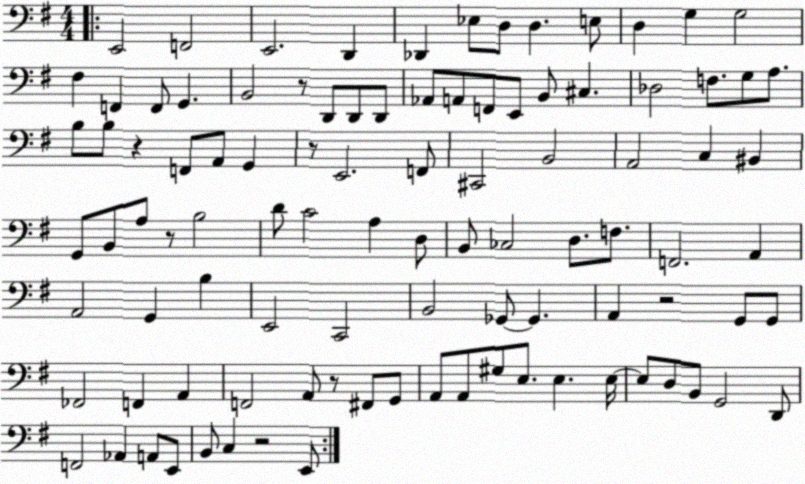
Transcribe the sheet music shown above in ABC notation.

X:1
T:
M:4/4
L:1/8
K:G clef=bass
|: E,,4 =F,,4 | E,,6 D,,2 | _D,,2 _E, =D, =D,3 =E, | D,2 G,2 G,4 |
F,2 =F,,2 =F,, G,,3 | B,,4 z D,, D,, D,, | _A,, =A,, =F,, E,, B,, ^C,3 | _D,4 =F,3/2 G, A,3/2 |
B, B, z2 =F,, A,, G,,2 | z E,,6 =F,, | ^C,,4 B,,4 | A,,4 C,2 ^B,,2 |
G,, B,, A, z B,4 | D C4 A,2 D, | B,, _C,4 D,3/2 =F,3/2 | =F,,6 A,,2 |
A,,4 G,,2 B,2 | E,,4 C,,4 | B,,4 _G,,- _G,,3 | A,,2 z4 G,, G,, |
_F,,4 =F,,2 A,,2 | =F,,4 A,, z ^F,, G,, | A,, A,, ^G, E,3/2 E,3 E,/2- | E, D, B,, G,,4 D,, |
=F,,4 _A,,2 =A,, E,, | B,, C,2 z4 E,, :|